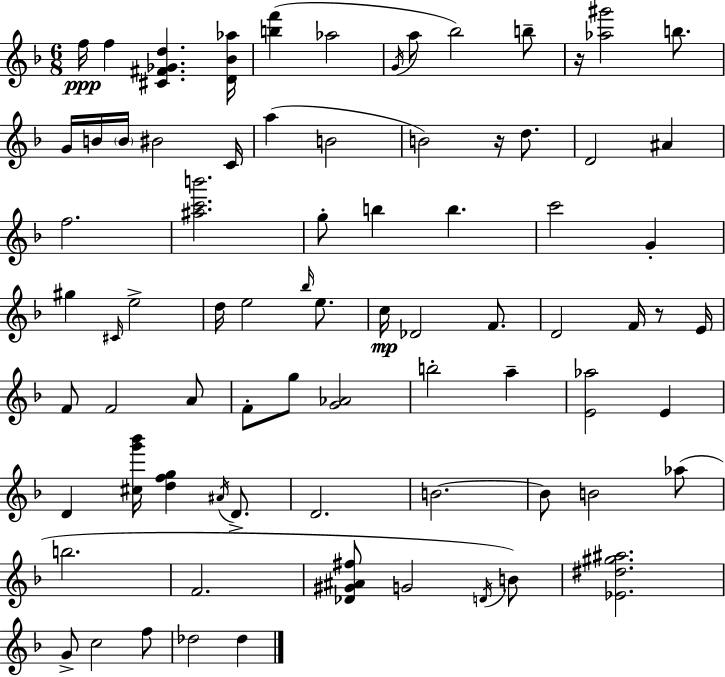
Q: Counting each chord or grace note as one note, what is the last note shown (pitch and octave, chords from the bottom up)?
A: Db5